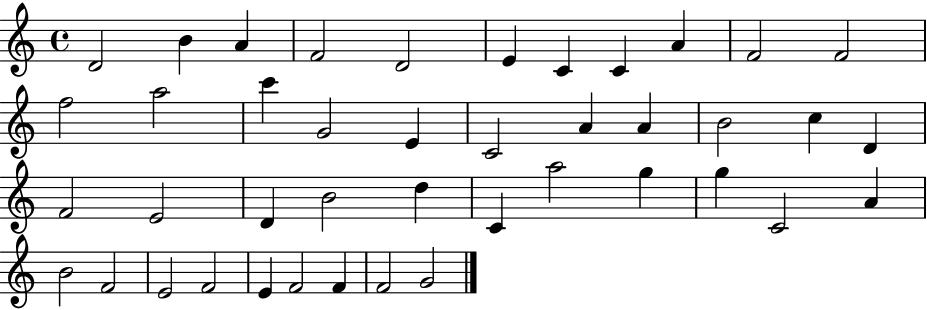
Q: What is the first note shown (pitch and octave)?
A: D4